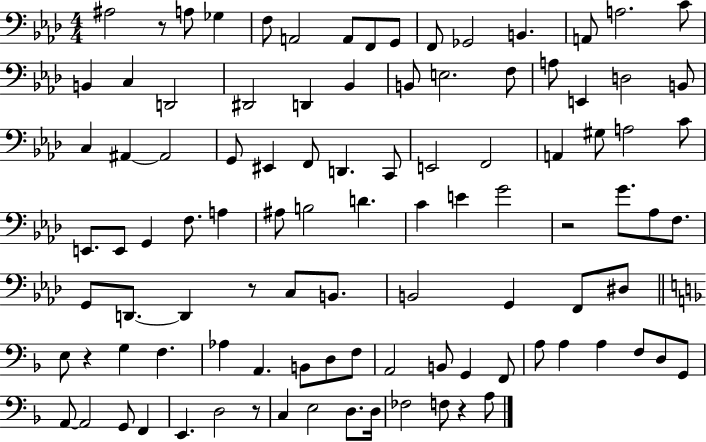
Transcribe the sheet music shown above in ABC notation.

X:1
T:
M:4/4
L:1/8
K:Ab clef=bass
^A,4 z =A, _G,2 | F, =A,,4 =A,, F,, G,, | F,, _G,,4 =B,,3 | =A,, =A,6 C |
=B,,2 C,2 =D,,4 | ^D,,4 =D,,2 B,,2 | =B,, =E,6 F, | =A, =E,,2 =D,4 =B,, |
C,2 ^A,,2- ^A,,4 | G,, ^E,,2 F,, =D,,3 C,, | =E,,4 F,,4 | =A,,2 ^G, =A,4 C |
=E,,3/2 =E,, G,,2 F,3/2 =A,2 | ^A, =B,4 =D3 | C2 =E2 G4 | z4 G3/2 A, F,3/2 |
G,, =D,,3/2- =D,,2 z C, =B,,3/2 | =B,,4 G,,2 F,, ^D, ||
K:F clef=bass
E, z2 G,2 F,3 | _A,2 =A,,3 =B,, D, F, | A,,4 =B,, G,,2 F,, | A, A,2 A,2 F, D, G,, |
A,,- A,,4 G,, F,,2 | E,,3 D,4 z | C,2 E,4 D,3/2 D,/2 | _F,4 =F, z2 A, |]